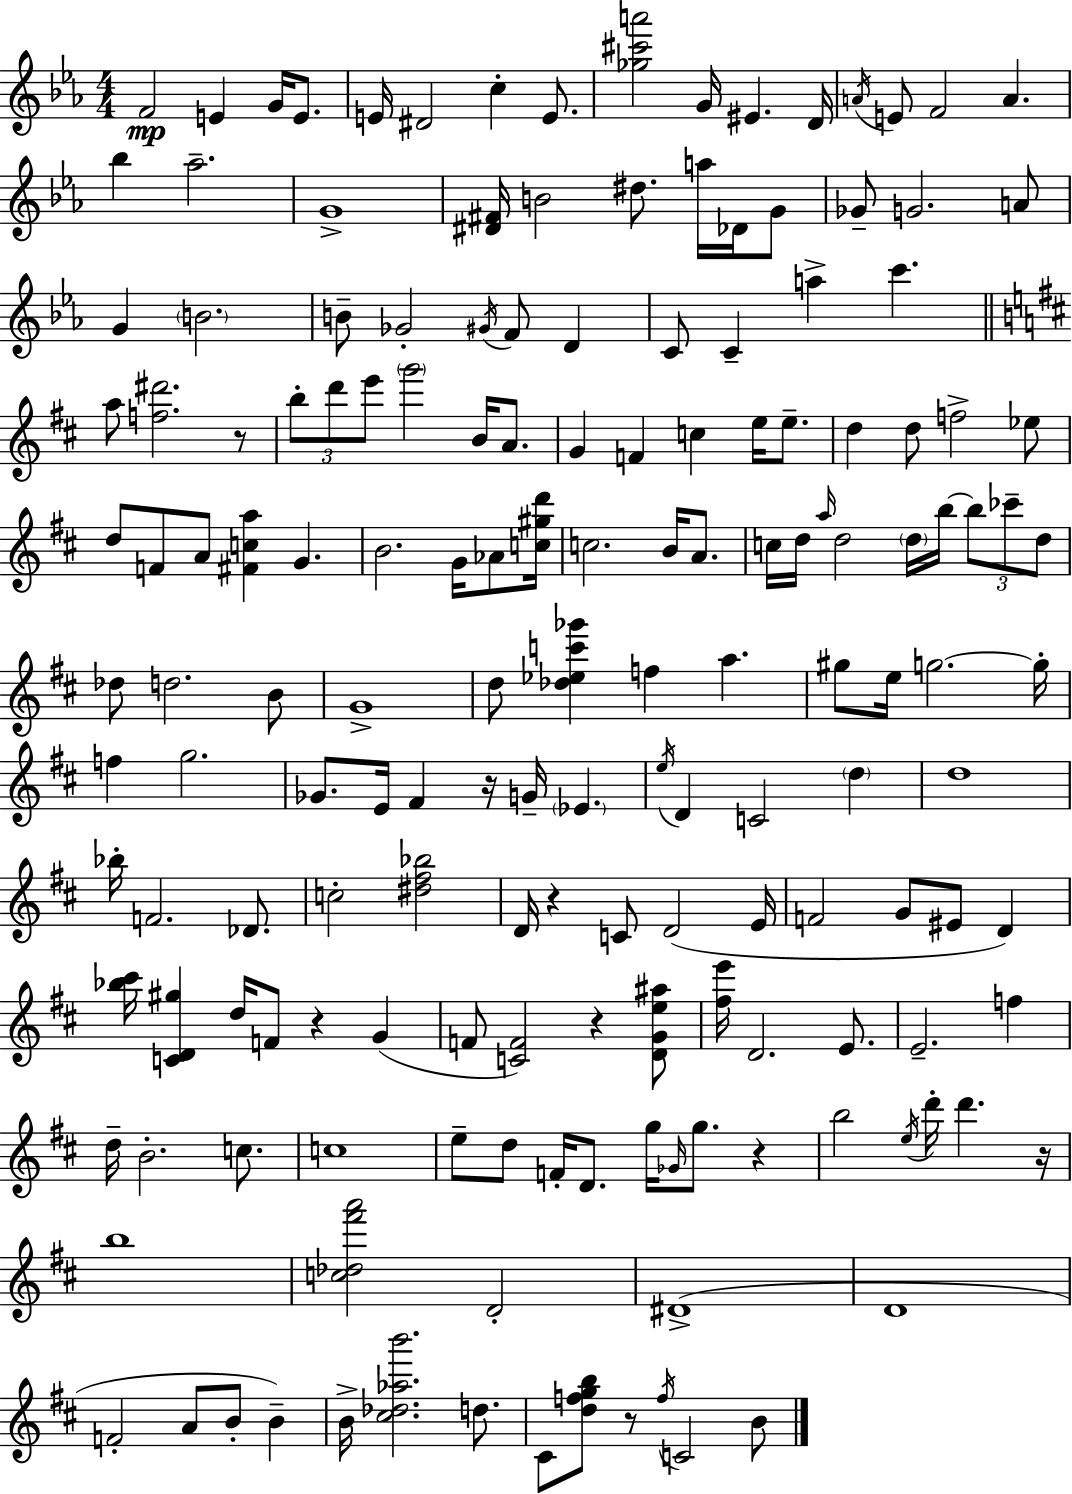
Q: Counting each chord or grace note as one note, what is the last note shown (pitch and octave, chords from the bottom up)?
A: B4